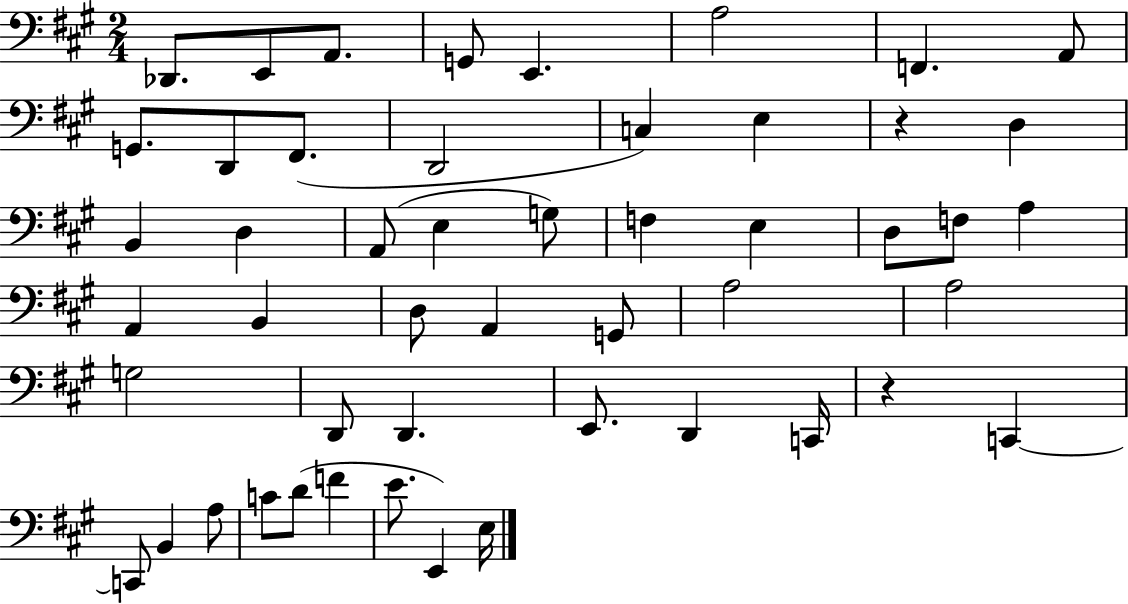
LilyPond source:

{
  \clef bass
  \numericTimeSignature
  \time 2/4
  \key a \major
  des,8. e,8 a,8. | g,8 e,4. | a2 | f,4. a,8 | \break g,8. d,8 fis,8.( | d,2 | c4) e4 | r4 d4 | \break b,4 d4 | a,8( e4 g8) | f4 e4 | d8 f8 a4 | \break a,4 b,4 | d8 a,4 g,8 | a2 | a2 | \break g2 | d,8 d,4. | e,8. d,4 c,16 | r4 c,4~ | \break c,8 b,4 a8 | c'8 d'8( f'4 | e'8. e,4) e16 | \bar "|."
}